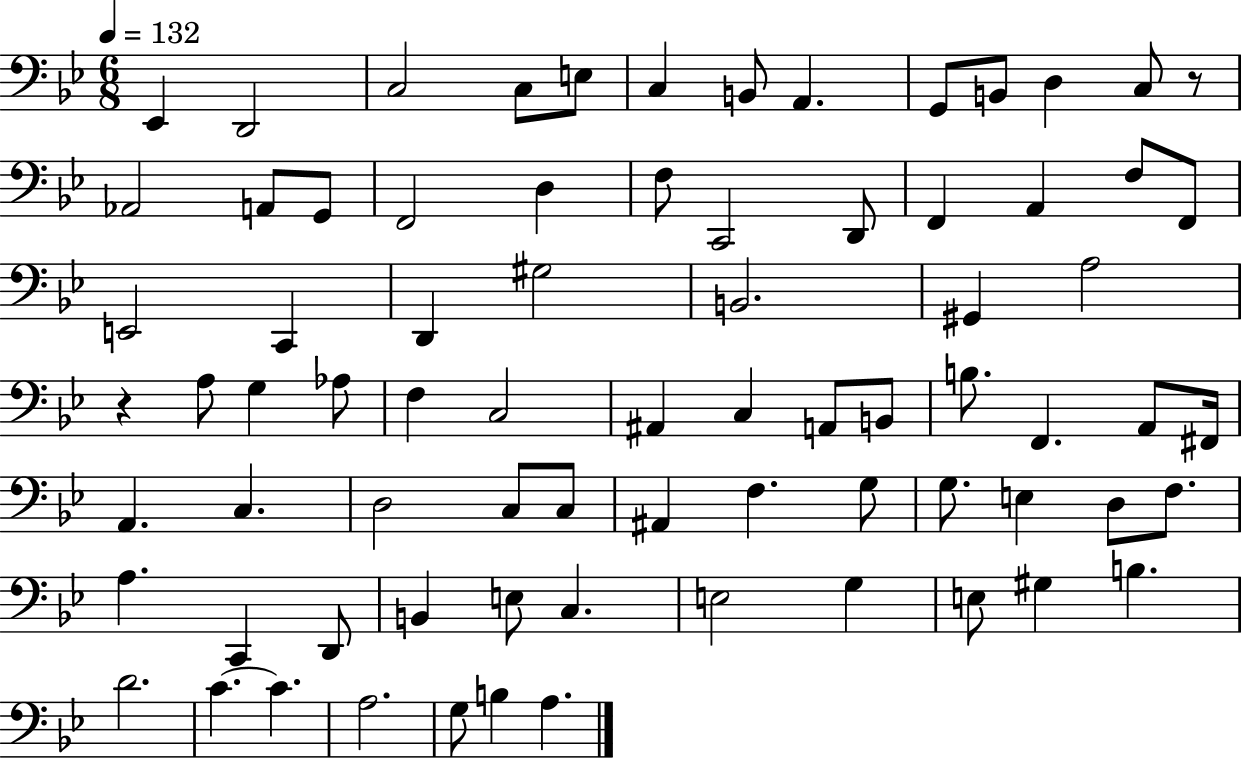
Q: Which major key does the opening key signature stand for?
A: Bb major